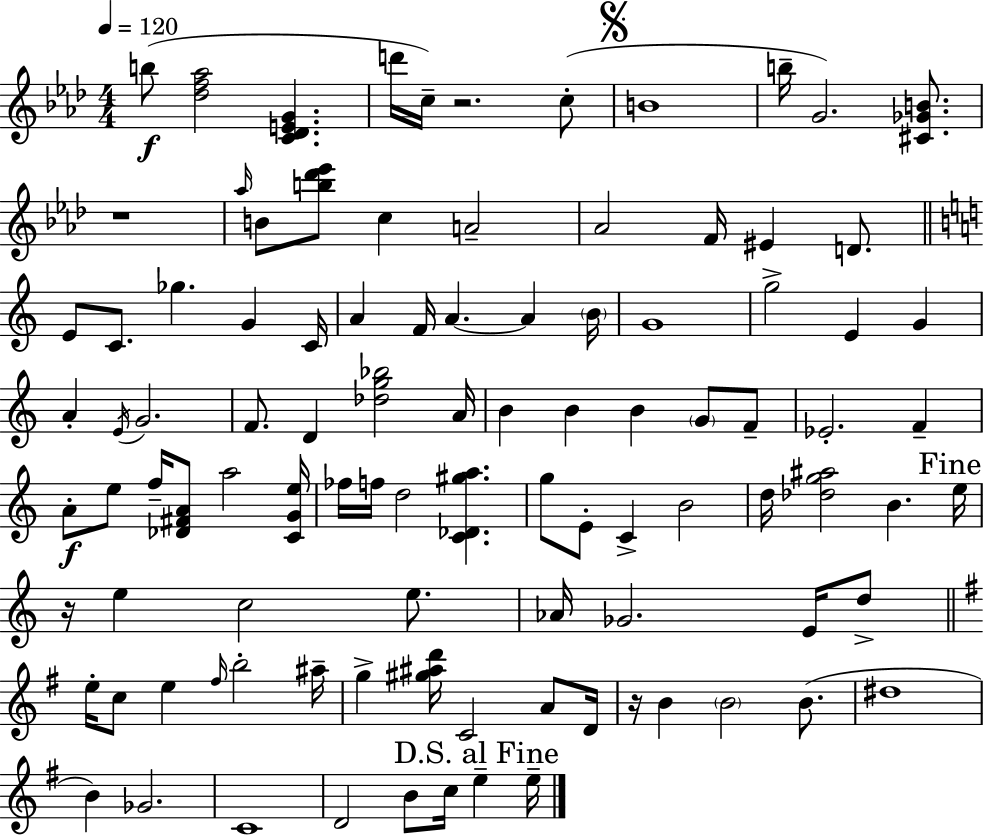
{
  \clef treble
  \numericTimeSignature
  \time 4/4
  \key f \minor
  \tempo 4 = 120
  b''8(\f <des'' f'' aes''>2 <c' des' e' g'>4. | d'''16 c''16--) r2. c''8-.( | \mark \markup { \musicglyph "scripts.segno" } b'1 | b''16-- g'2.) <cis' ges' b'>8. | \break r1 | \grace { aes''16 } b'8 <b'' des''' ees'''>8 c''4 a'2-- | aes'2 f'16 eis'4 d'8. | \bar "||" \break \key c \major e'8 c'8. ges''4. g'4 c'16 | a'4 f'16 a'4.~ a'4 \parenthesize b'16 | g'1 | g''2-> e'4 g'4 | \break a'4-. \acciaccatura { e'16 } g'2. | f'8. d'4 <des'' g'' bes''>2 a'16 | b'4 b'4 b'4 \parenthesize g'8 f'8-- | ees'2.-. f'4-- | \break a'8-.\f e''8 f''16-- <des' fis' a'>8 a''2 <c' g' e''>16 | fes''16 f''16 d''2 <c' des' gis'' a''>4. | g''8 e'8-. c'4-> b'2 | d''16 <des'' g'' ais''>2 b'4. e''16 | \break \once \override Score.RehearsalMark.break-visibility = #begin-of-line-invisible \once \override Score.RehearsalMark.self-alignment-X = #RIGHT \mark "Fine" r16 e''4 c''2 e''8. | aes'16 ges'2. e'16 d''8-> | \bar "||" \break \key g \major e''16-. c''8 e''4 \grace { fis''16 } b''2-. ais''16-- | g''4-> <gis'' ais'' d'''>16 c'2 a'8 d'16 | r16 b'4 \parenthesize b'2 b'8.( | dis''1 | \break b'4) ges'2. | c'1 | d'2 b'8 c''16 e''4-- e''16-- | \once \override Score.RehearsalMark.break-visibility = #begin-of-line-invisible \once \override Score.RehearsalMark.self-alignment-X = #RIGHT \mark "D.S. al Fine" \bar "|."
}